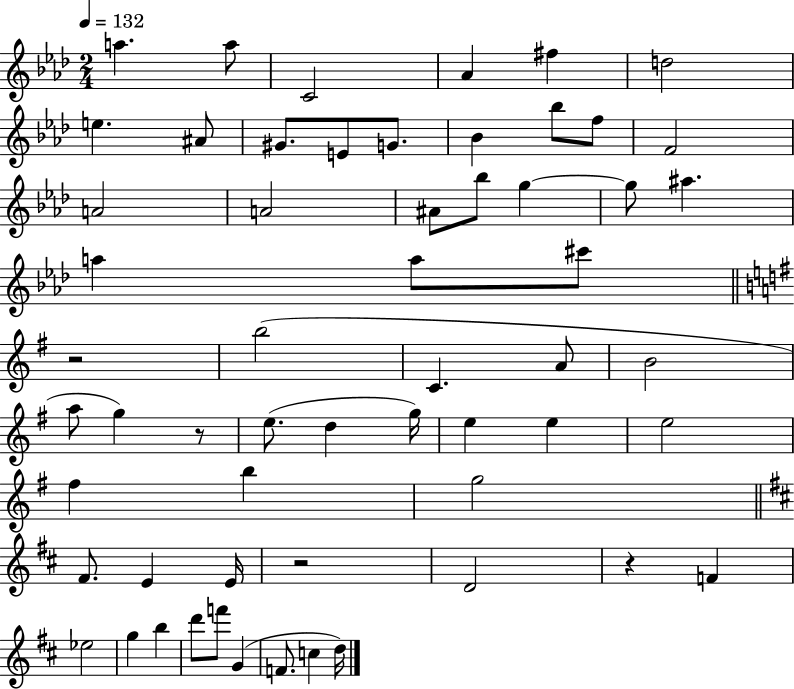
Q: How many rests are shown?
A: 4